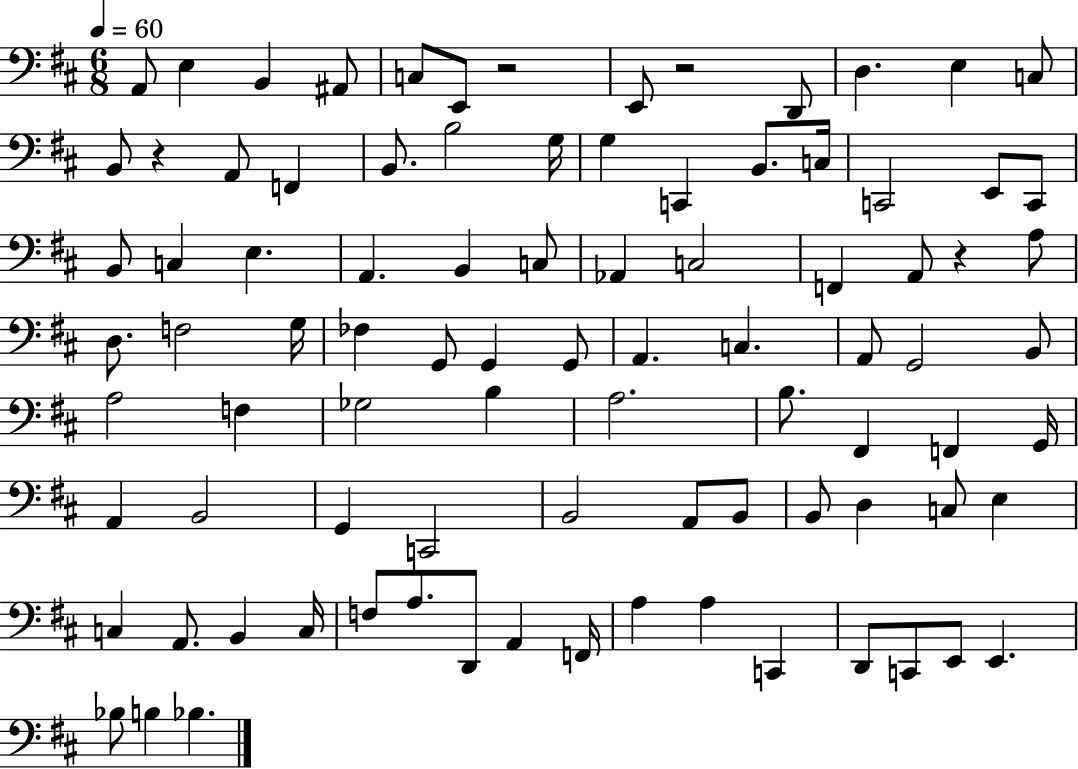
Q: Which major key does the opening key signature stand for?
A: D major